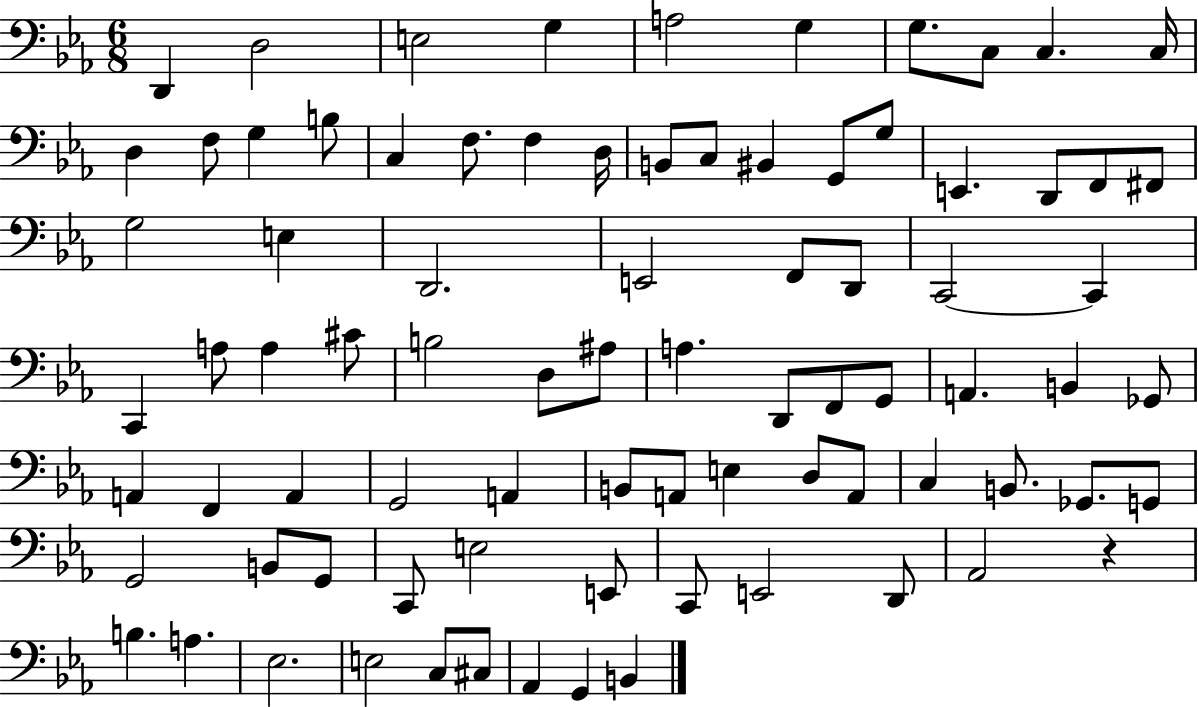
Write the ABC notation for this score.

X:1
T:
M:6/8
L:1/8
K:Eb clef=bass
D,,2 D,4 | =E,4 G,2 | =A,4 G,2 | G,3/2 C, C,3 C,/2 |
D,2 F, G,2 =B, | C,2 F,3/2 F,2 D,/2 | =B,, C, ^B,,2 G,, G, | =E,,3 D,, F,, ^F,, |
G,4 =E,2 | D,,6 | =E,,4 F,, D,, | C,,4- C,,2 |
C,,2 =A, =A,2 ^C | =B,4 D, ^A, | =A,3 D,, F,, G,, | =A,,3 =B,,2 _G,, |
=A,,2 F,,2 =A,,2 | G,,4 =A,,2 | =B,, =A,, =E,2 D, =A,, | C,2 =B,,3/2 _G,,3/2 =G,, |
G,,4 =B,, G,, | C,, =E,4 =E,, | C,, =E,,4 D,, | A,,4 z2 |
=B,3 =A,3 | E,6 | =E,4 C, ^C, | A,,2 G,,2 =B,,2 |]